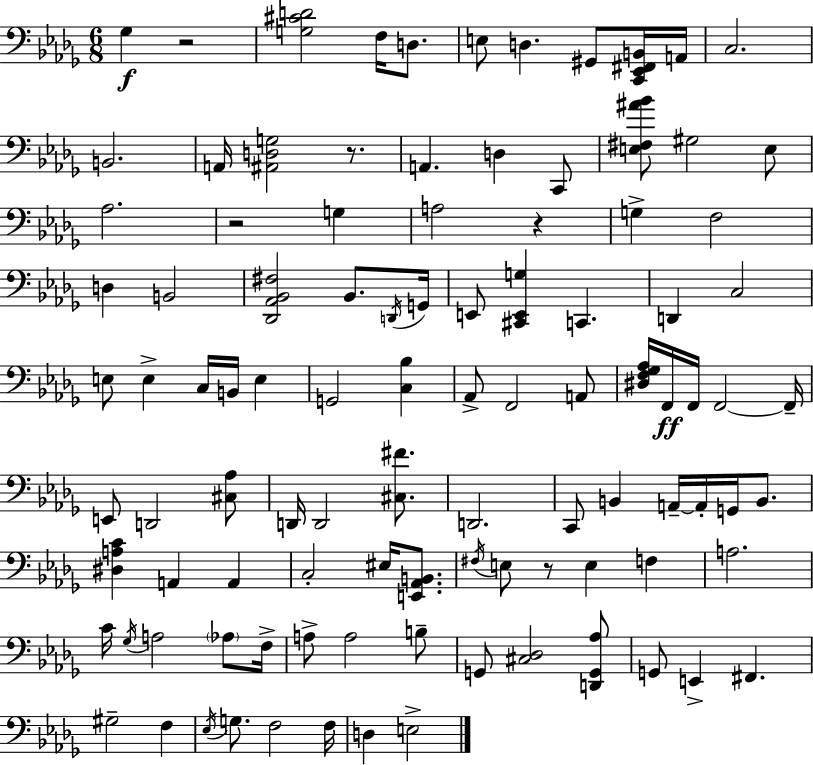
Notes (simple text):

Gb3/q R/h [G3,C#4,D4]/h F3/s D3/e. E3/e D3/q. G#2/e [C2,Eb2,F#2,B2]/s A2/s C3/h. B2/h. A2/s [A#2,D3,G3]/h R/e. A2/q. D3/q C2/e [E3,F#3,A#4,Bb4]/e G#3/h E3/e Ab3/h. R/h G3/q A3/h R/q G3/q F3/h D3/q B2/h [Db2,Ab2,Bb2,F#3]/h Bb2/e. {D2/s} G2/s E2/e [C#2,E2,G3]/q C2/q. D2/q C3/h E3/e E3/q C3/s B2/s E3/q G2/h [C3,Bb3]/q Ab2/e F2/h A2/e [D#3,F3,Gb3,Ab3]/s F2/s F2/s F2/h F2/s E2/e D2/h [C#3,Ab3]/e D2/s D2/h [C#3,F#4]/e. D2/h. C2/e B2/q A2/s A2/s G2/s B2/e. [D#3,A3,C4]/q A2/q A2/q C3/h E#3/s [E2,Ab2,B2]/e. {F#3/s} E3/e R/e E3/q F3/q A3/h. C4/s {Gb3/s} A3/h Ab3/e F3/s A3/e A3/h B3/e G2/e [C#3,Db3]/h [D2,G2,Ab3]/e G2/e E2/q F#2/q. G#3/h F3/q {Eb3/s} G3/e. F3/h F3/s D3/q E3/h